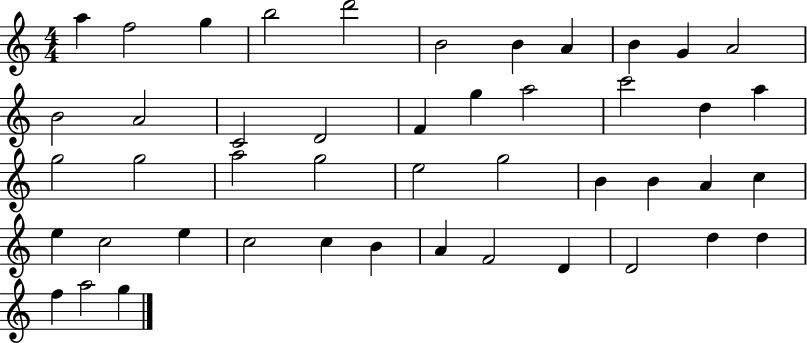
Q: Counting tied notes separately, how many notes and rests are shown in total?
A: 46